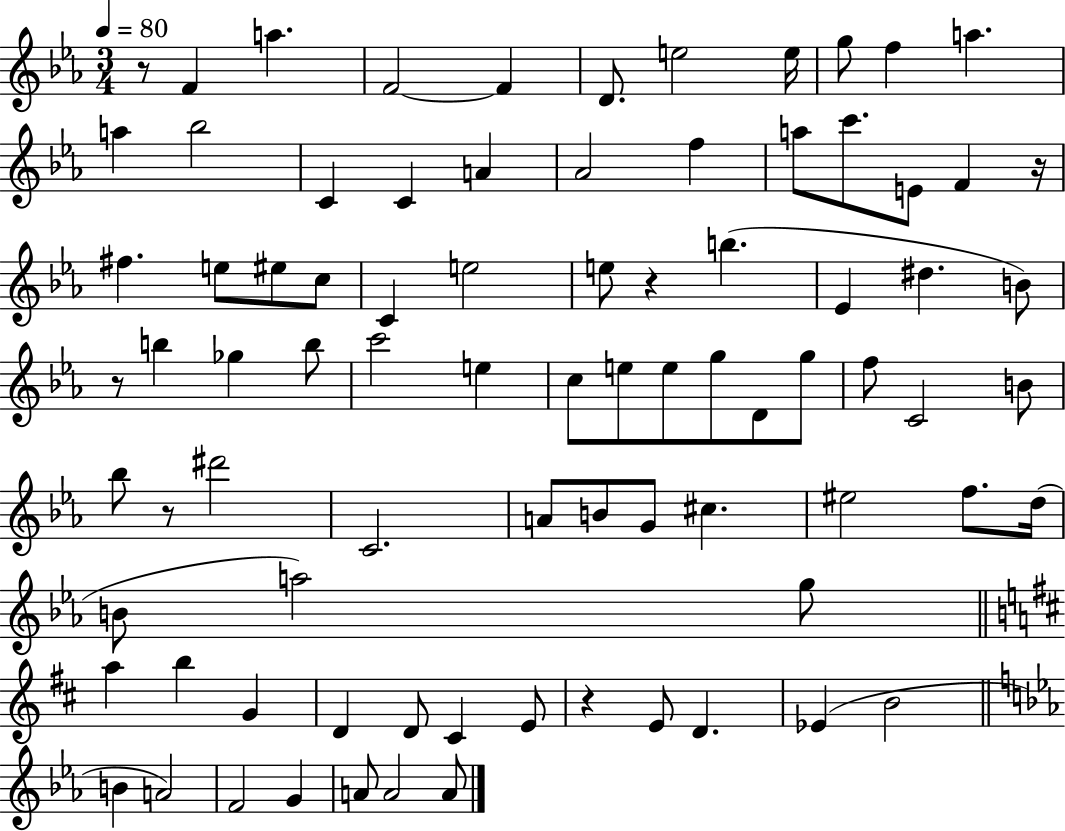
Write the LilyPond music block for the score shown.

{
  \clef treble
  \numericTimeSignature
  \time 3/4
  \key ees \major
  \tempo 4 = 80
  r8 f'4 a''4. | f'2~ f'4 | d'8. e''2 e''16 | g''8 f''4 a''4. | \break a''4 bes''2 | c'4 c'4 a'4 | aes'2 f''4 | a''8 c'''8. e'8 f'4 r16 | \break fis''4. e''8 eis''8 c''8 | c'4 e''2 | e''8 r4 b''4.( | ees'4 dis''4. b'8) | \break r8 b''4 ges''4 b''8 | c'''2 e''4 | c''8 e''8 e''8 g''8 d'8 g''8 | f''8 c'2 b'8 | \break bes''8 r8 dis'''2 | c'2. | a'8 b'8 g'8 cis''4. | eis''2 f''8. d''16( | \break b'8 a''2) g''8 | \bar "||" \break \key b \minor a''4 b''4 g'4 | d'4 d'8 cis'4 e'8 | r4 e'8 d'4. | ees'4( b'2 | \break \bar "||" \break \key ees \major b'4 a'2) | f'2 g'4 | a'8 a'2 a'8 | \bar "|."
}